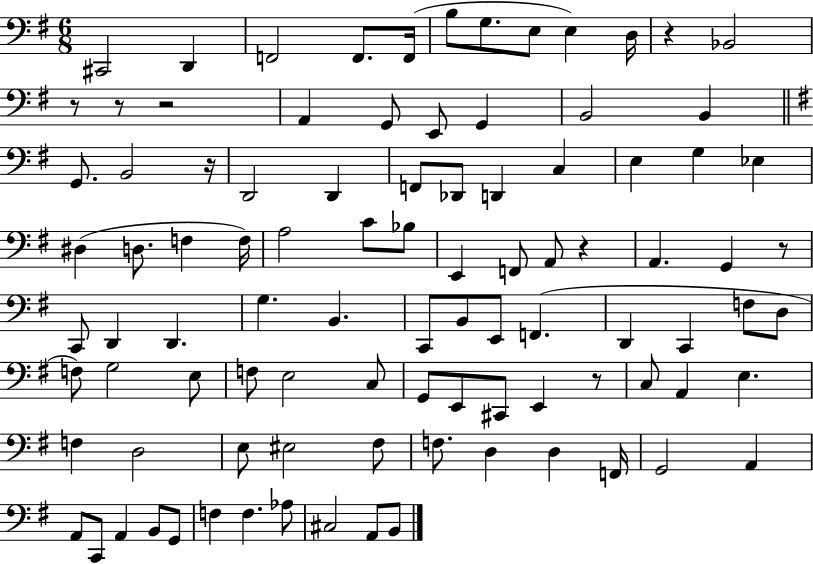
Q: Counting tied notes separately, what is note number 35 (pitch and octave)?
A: Bb3